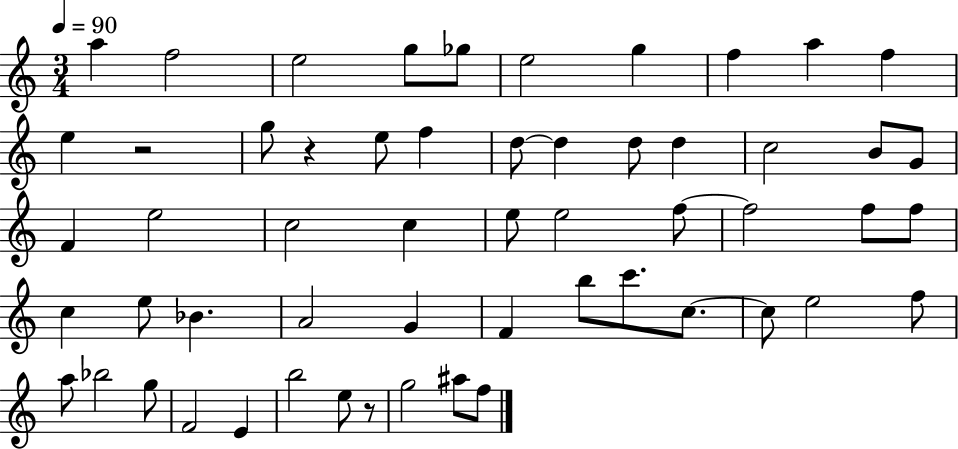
{
  \clef treble
  \numericTimeSignature
  \time 3/4
  \key c \major
  \tempo 4 = 90
  a''4 f''2 | e''2 g''8 ges''8 | e''2 g''4 | f''4 a''4 f''4 | \break e''4 r2 | g''8 r4 e''8 f''4 | d''8~ d''4 d''8 d''4 | c''2 b'8 g'8 | \break f'4 e''2 | c''2 c''4 | e''8 e''2 f''8~ | f''2 f''8 f''8 | \break c''4 e''8 bes'4. | a'2 g'4 | f'4 b''8 c'''8. c''8.~ | c''8 e''2 f''8 | \break a''8 bes''2 g''8 | f'2 e'4 | b''2 e''8 r8 | g''2 ais''8 f''8 | \break \bar "|."
}